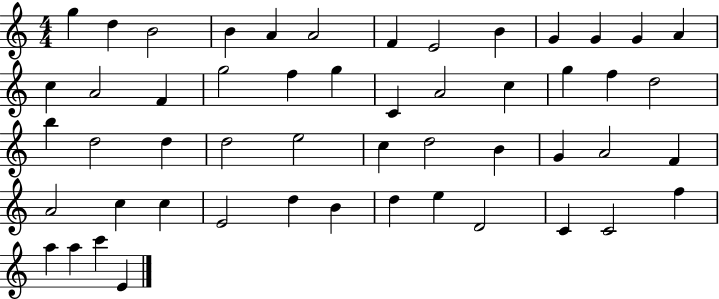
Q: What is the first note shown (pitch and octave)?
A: G5